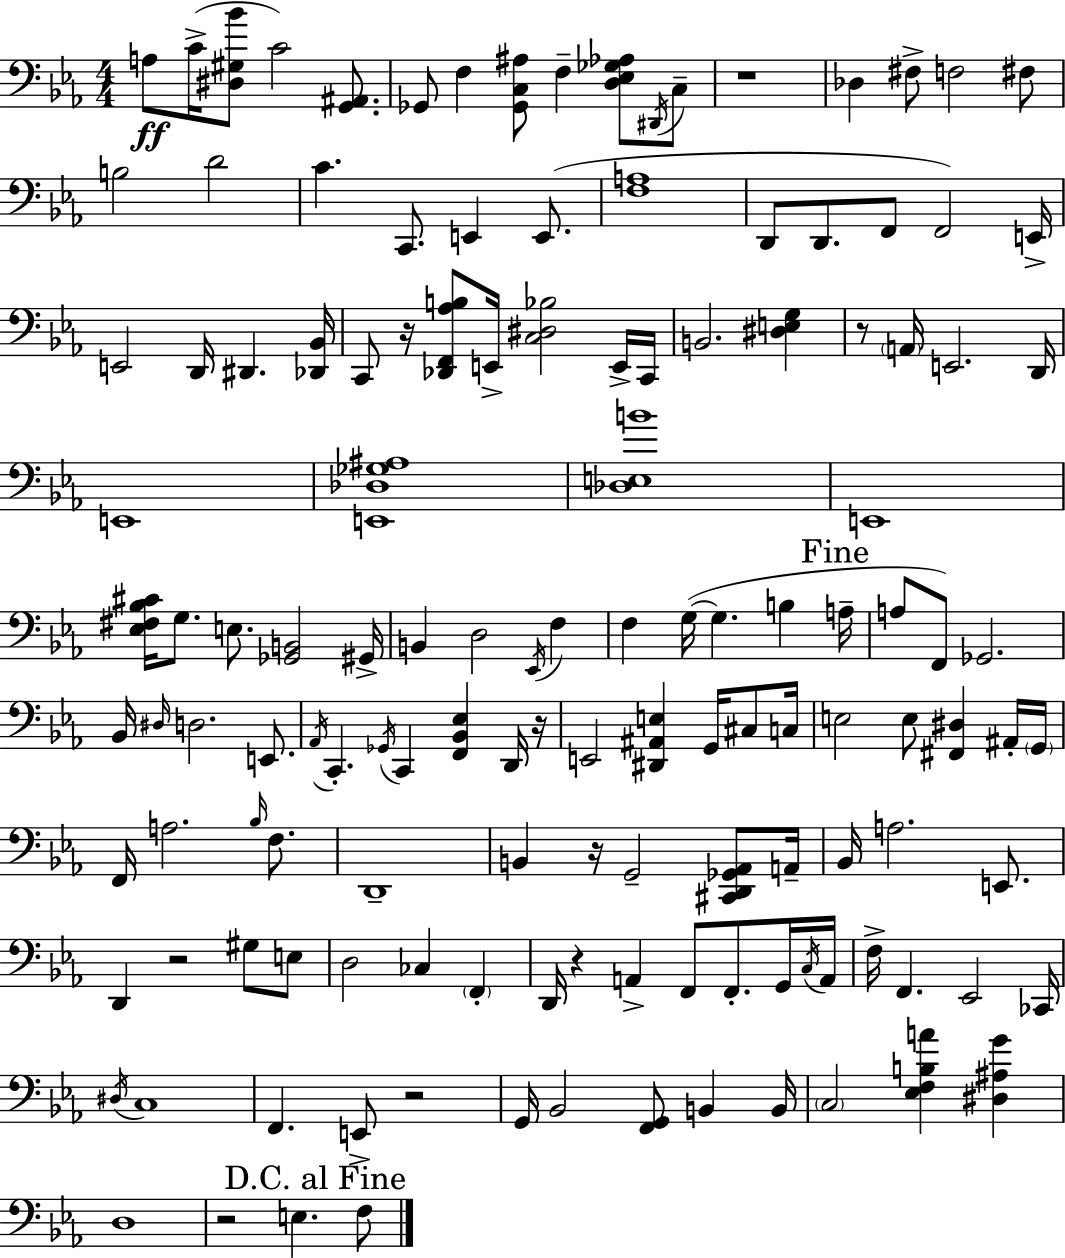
A3/e C4/s [D#3,G#3,Bb4]/e C4/h [G2,A#2]/e. Gb2/e F3/q [Gb2,C3,A#3]/e F3/q [D3,Eb3,Gb3,Ab3]/e {D#2/s} C3/e R/w Db3/q F#3/e F3/h F#3/e B3/h D4/h C4/q. C2/e. E2/q E2/e. [F3,A3]/w D2/e D2/e. F2/e F2/h E2/s E2/h D2/s D#2/q. [Db2,Bb2]/s C2/e R/s [Db2,F2,Ab3,B3]/e E2/s [C3,D#3,Bb3]/h E2/s C2/s B2/h. [D#3,E3,G3]/q R/e A2/s E2/h. D2/s E2/w [E2,Db3,Gb3,A#3]/w [Db3,E3,B4]/w E2/w [Eb3,F#3,Bb3,C#4]/s G3/e. E3/e. [Gb2,B2]/h G#2/s B2/q D3/h {Eb2/s} F3/q F3/q G3/s G3/q. B3/q A3/s A3/e F2/e Gb2/h. Bb2/s {D#3/s} D3/h. E2/e. {Ab2/s} C2/q. {Gb2/s} C2/q [F2,Bb2,Eb3]/q D2/s R/s E2/h [D#2,A#2,E3]/q G2/s C#3/e C3/s E3/h E3/e [F#2,D#3]/q A#2/s G2/s F2/s A3/h. {Bb3/s} F3/e. D2/w B2/q R/s G2/h [C#2,D2,Gb2,Ab2]/e A2/s Bb2/s A3/h. E2/e. D2/q R/h G#3/e E3/e D3/h Cb3/q F2/q D2/s R/q A2/q F2/e F2/e. G2/s {C3/s} A2/s F3/s F2/q. Eb2/h Cb2/s {D#3/s} C3/w F2/q. E2/e R/h G2/s Bb2/h [F2,G2]/e B2/q B2/s C3/h [Eb3,F3,B3,A4]/q [D#3,A#3,G4]/q D3/w R/h E3/q. F3/e